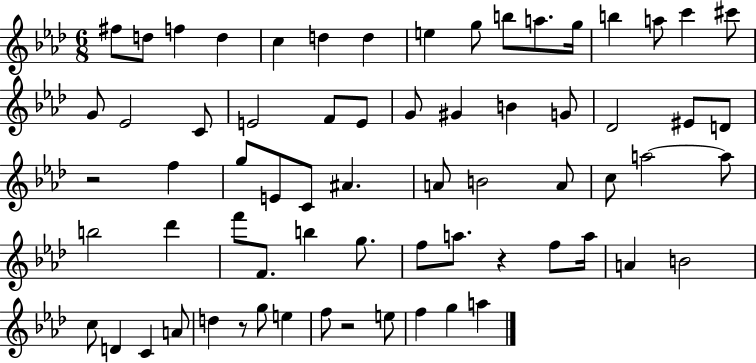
{
  \clef treble
  \numericTimeSignature
  \time 6/8
  \key aes \major
  fis''8 d''8 f''4 d''4 | c''4 d''4 d''4 | e''4 g''8 b''8 a''8. g''16 | b''4 a''8 c'''4 cis'''8 | \break g'8 ees'2 c'8 | e'2 f'8 e'8 | g'8 gis'4 b'4 g'8 | des'2 eis'8 d'8 | \break r2 f''4 | g''8 e'8 c'8 ais'4. | a'8 b'2 a'8 | c''8 a''2~ a''8 | \break b''2 des'''4 | f'''8 f'8. b''4 g''8. | f''8 a''8. r4 f''8 a''16 | a'4 b'2 | \break c''8 d'4 c'4 a'8 | d''4 r8 g''8 e''4 | f''8 r2 e''8 | f''4 g''4 a''4 | \break \bar "|."
}